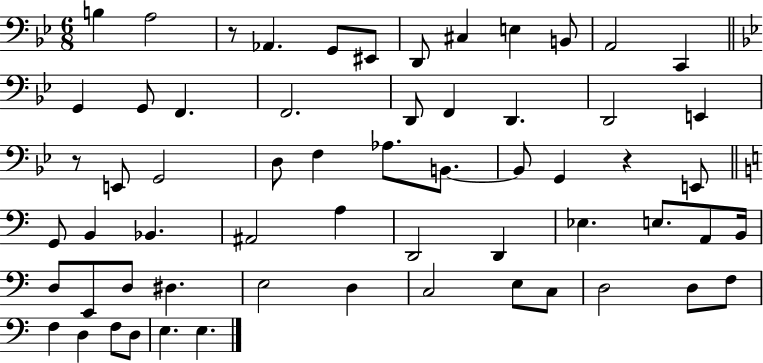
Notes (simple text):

B3/q A3/h R/e Ab2/q. G2/e E#2/e D2/e C#3/q E3/q B2/e A2/h C2/q G2/q G2/e F2/q. F2/h. D2/e F2/q D2/q. D2/h E2/q R/e E2/e G2/h D3/e F3/q Ab3/e. B2/e. B2/e G2/q R/q E2/e G2/e B2/q Bb2/q. A#2/h A3/q D2/h D2/q Eb3/q. E3/e. A2/e B2/s D3/e E2/e D3/e D#3/q. E3/h D3/q C3/h E3/e C3/e D3/h D3/e F3/e F3/q D3/q F3/e D3/e E3/q. E3/q.